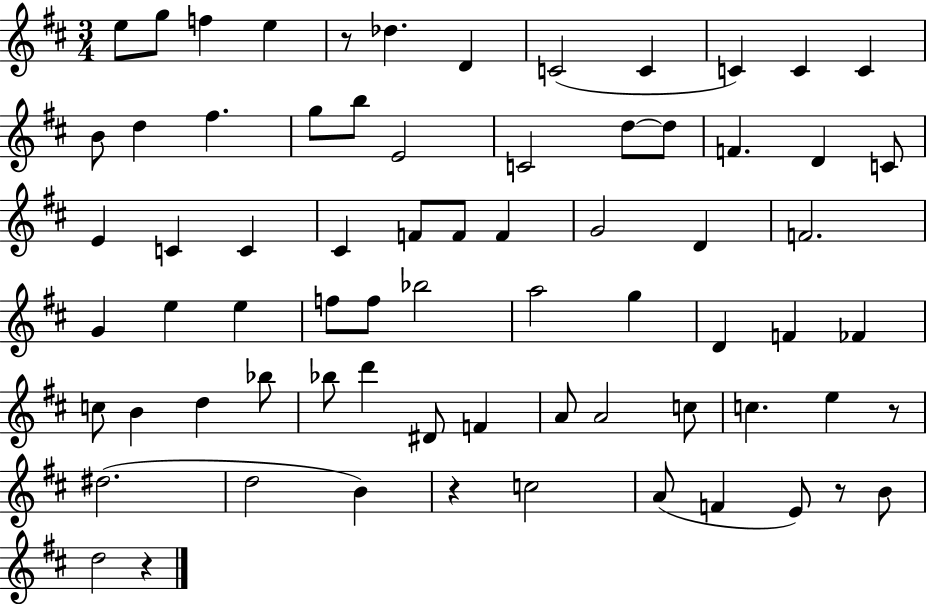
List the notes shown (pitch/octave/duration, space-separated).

E5/e G5/e F5/q E5/q R/e Db5/q. D4/q C4/h C4/q C4/q C4/q C4/q B4/e D5/q F#5/q. G5/e B5/e E4/h C4/h D5/e D5/e F4/q. D4/q C4/e E4/q C4/q C4/q C#4/q F4/e F4/e F4/q G4/h D4/q F4/h. G4/q E5/q E5/q F5/e F5/e Bb5/h A5/h G5/q D4/q F4/q Fb4/q C5/e B4/q D5/q Bb5/e Bb5/e D6/q D#4/e F4/q A4/e A4/h C5/e C5/q. E5/q R/e D#5/h. D5/h B4/q R/q C5/h A4/e F4/q E4/e R/e B4/e D5/h R/q